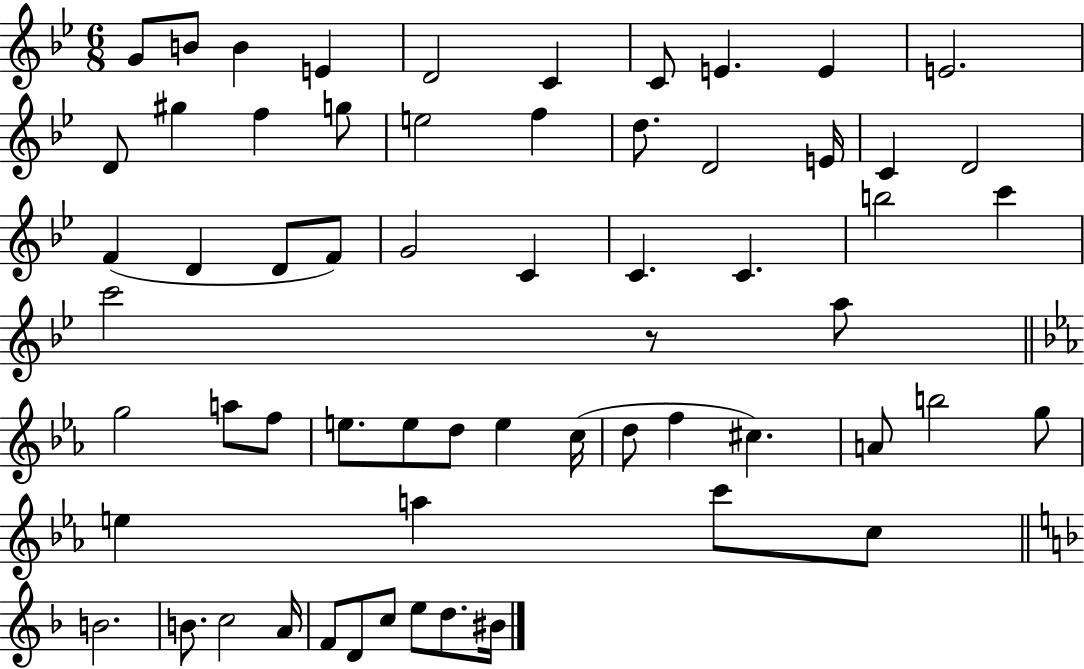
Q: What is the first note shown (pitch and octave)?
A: G4